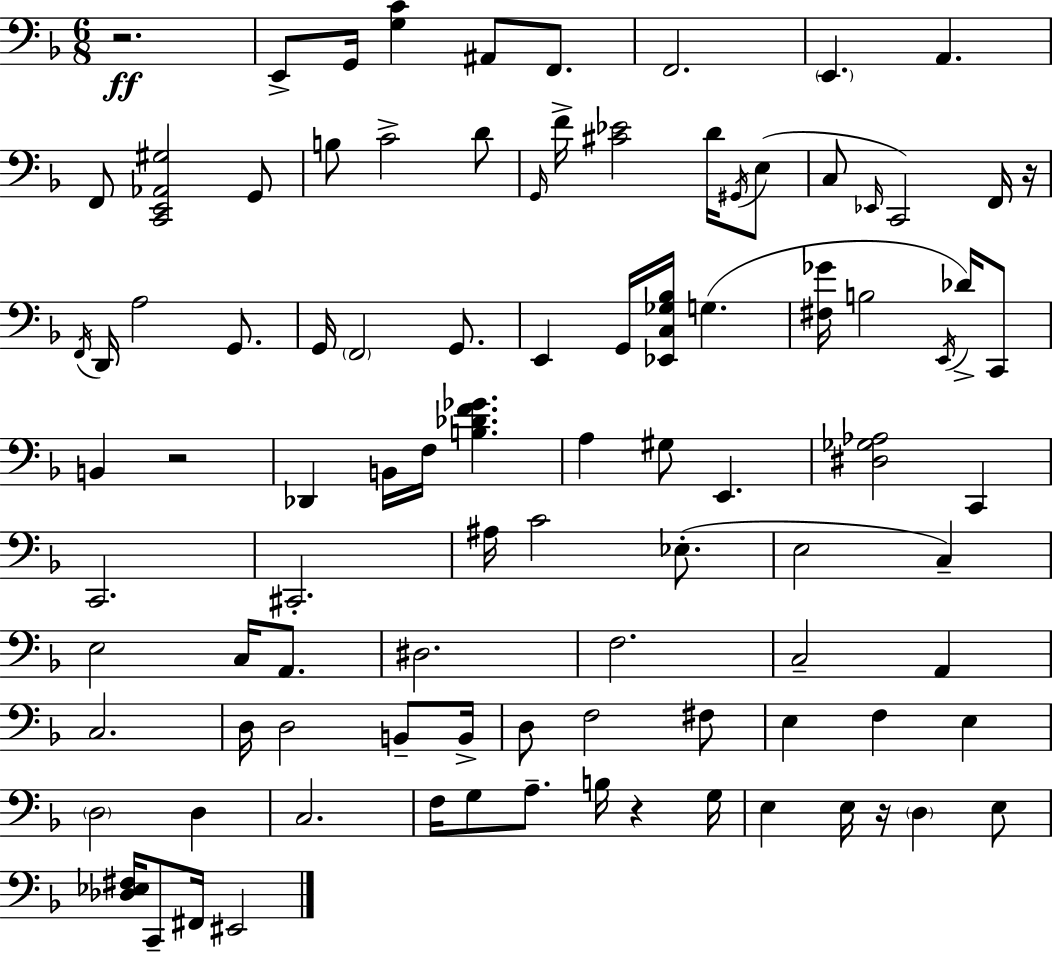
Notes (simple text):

R/h. E2/e G2/s [G3,C4]/q A#2/e F2/e. F2/h. E2/q. A2/q. F2/e [C2,E2,Ab2,G#3]/h G2/e B3/e C4/h D4/e {G2/s} F4/s [C#4,Eb4]/h D4/s {G#2/s} E3/e C3/e {Eb2/s} C2/h F2/s R/s {F2/s} D2/s A3/h G2/e. G2/s F2/h G2/e. E2/q G2/s [Eb2,C3,Gb3,Bb3]/s G3/q. [F#3,Gb4]/s B3/h {E2/s} Db4/s C2/e B2/q R/h Db2/q B2/s F3/s [B3,Db4,F4,Gb4]/q. A3/q G#3/e E2/q. [D#3,Gb3,Ab3]/h C2/q C2/h. C#2/h. A#3/s C4/h Eb3/e. E3/h C3/q E3/h C3/s A2/e. D#3/h. F3/h. C3/h A2/q C3/h. D3/s D3/h B2/e B2/s D3/e F3/h F#3/e E3/q F3/q E3/q D3/h D3/q C3/h. F3/s G3/e A3/e. B3/s R/q G3/s E3/q E3/s R/s D3/q E3/e [Db3,Eb3,F#3]/s C2/e F#2/s E#2/h